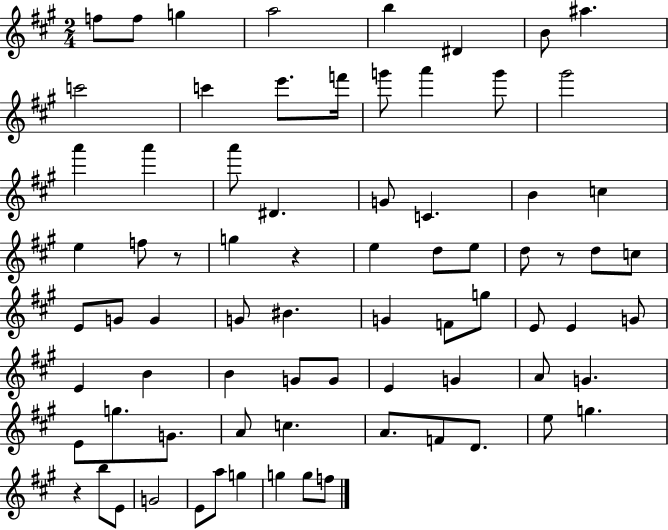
X:1
T:
M:2/4
L:1/8
K:A
=f =f =g2 | a4 | b2 ^D2 | B ^a3 |
=c'4 | =c'2 e'3/2 =f'/2 | =g' a'2 =g' | g'4 |
a'2 a'2 | a' ^D3 | =G =C3 | B2 =c2 |
e2 =f z | =g2 z2 | e2 d e | d z d =c |
E =G =G2 | =G ^B3 | =G2 =F =g | E E2 =G |
E2 B2 | B2 =G =G | E2 =G2 | A =G3 |
E =g3/2 =G3/2 | A =c3 | A3/2 =F D3/2 | e =g3 |
z2 b E | =G4 | E a =g2 | =g2 =g =f |]